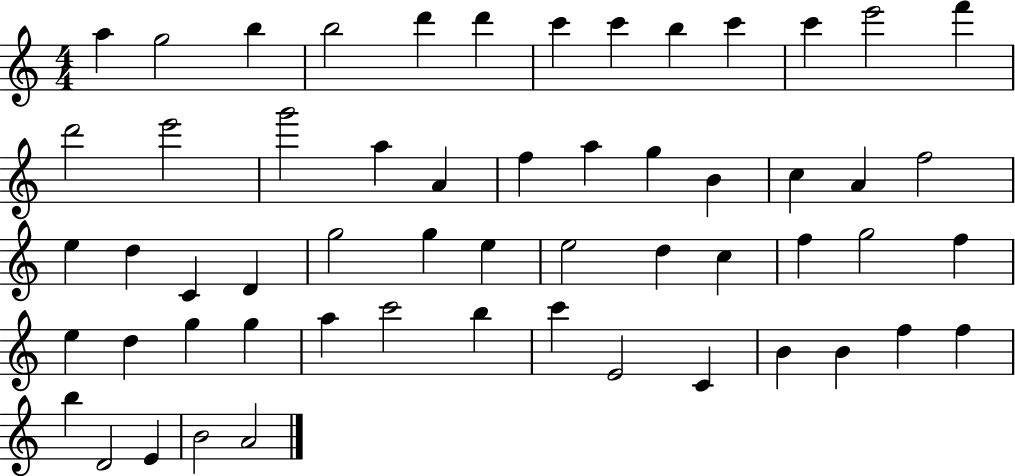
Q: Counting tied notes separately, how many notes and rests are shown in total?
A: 57